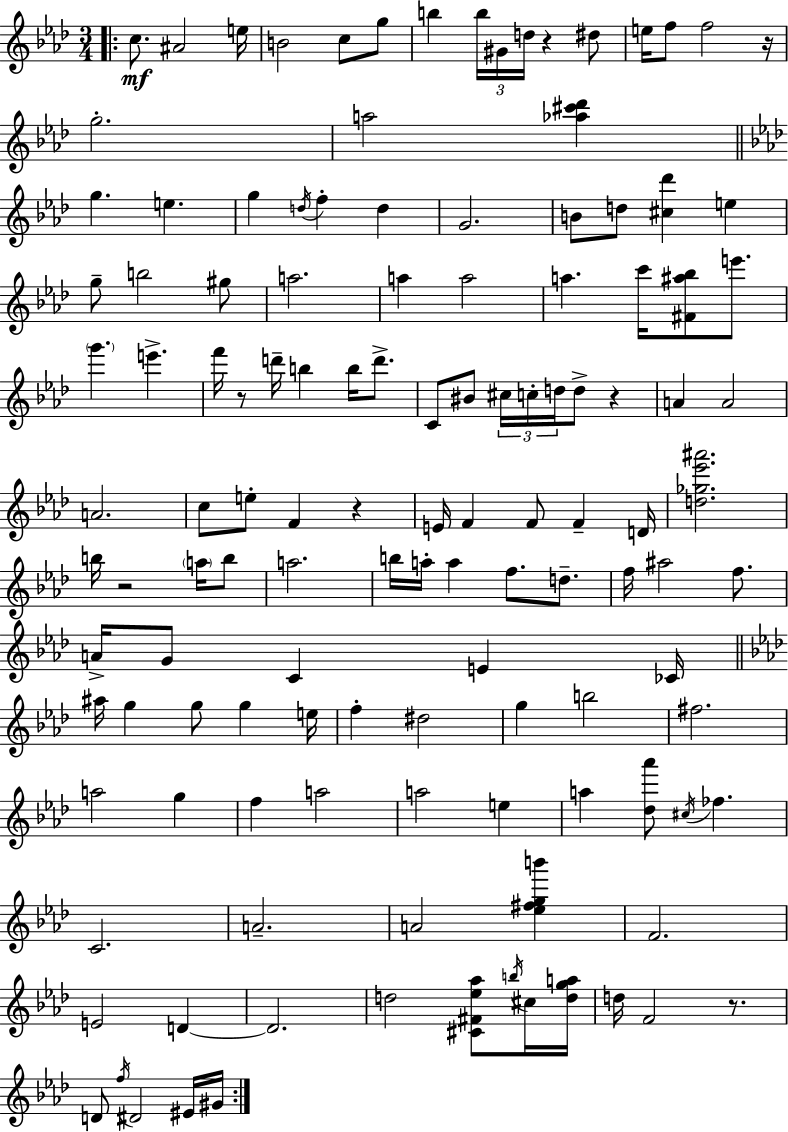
{
  \clef treble
  \numericTimeSignature
  \time 3/4
  \key f \minor
  \repeat volta 2 { \bar ".|:" c''8.\mf ais'2 e''16 | b'2 c''8 g''8 | b''4 \tuplet 3/2 { b''16 gis'16 d''16 } r4 dis''8 | e''16 f''8 f''2 r16 | \break g''2.-. | a''2 <aes'' cis''' des'''>4 | \bar "||" \break \key aes \major g''4. e''4. | g''4 \acciaccatura { d''16 } f''4-. d''4 | g'2. | b'8 d''8 <cis'' des'''>4 e''4 | \break g''8-- b''2 gis''8 | a''2. | a''4 a''2 | a''4. c'''16 <fis' ais'' bes''>8 e'''8. | \break \parenthesize g'''4. e'''4.-> | f'''16 r8 d'''16-- b''4 b''16 d'''8.-> | c'8 bis'8 \tuplet 3/2 { cis''16 c''16-. d''16 } d''8-> r4 | a'4 a'2 | \break a'2. | c''8 e''8-. f'4 r4 | e'16 f'4 f'8 f'4-- d'16 | <d'' ges'' ees''' ais'''>2. | \break b''16 r2 \parenthesize a''16 b''8 | a''2. | b''16 a''16-. a''4 f''8. d''8.-- | f''16 ais''2 f''8. | \break a'16-> g'8 c'4 e'4 ces'16 | \bar "||" \break \key aes \major ais''16 g''4 g''8 g''4 e''16 | f''4-. dis''2 | g''4 b''2 | fis''2. | \break a''2 g''4 | f''4 a''2 | a''2 e''4 | a''4 <des'' aes'''>8 \acciaccatura { cis''16 } fes''4. | \break c'2. | a'2.-- | a'2 <ees'' fis'' g'' b'''>4 | f'2. | \break e'2 d'4~ | d'2. | d''2 <cis' fis' ees'' aes''>8 \acciaccatura { b''16 } cis''16 <d'' g'' a''>16 | d''16 f'2 r8. | \break d'8 \acciaccatura { f''16 } dis'2 eis'16 gis'16 | }
}